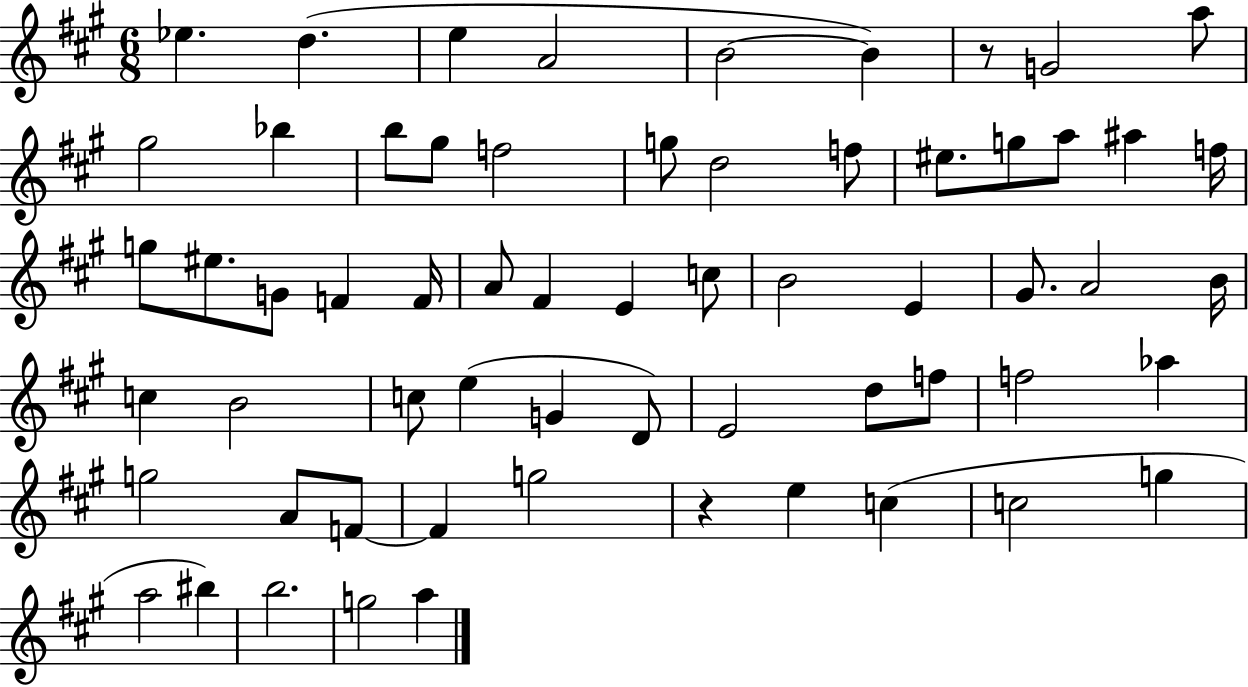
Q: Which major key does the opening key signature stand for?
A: A major